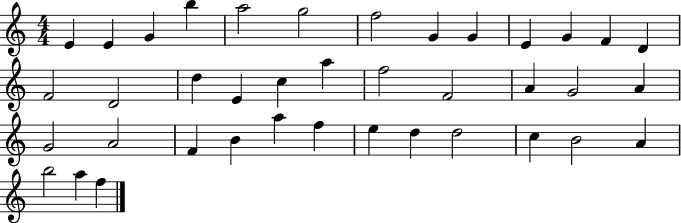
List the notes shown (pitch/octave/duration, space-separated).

E4/q E4/q G4/q B5/q A5/h G5/h F5/h G4/q G4/q E4/q G4/q F4/q D4/q F4/h D4/h D5/q E4/q C5/q A5/q F5/h F4/h A4/q G4/h A4/q G4/h A4/h F4/q B4/q A5/q F5/q E5/q D5/q D5/h C5/q B4/h A4/q B5/h A5/q F5/q